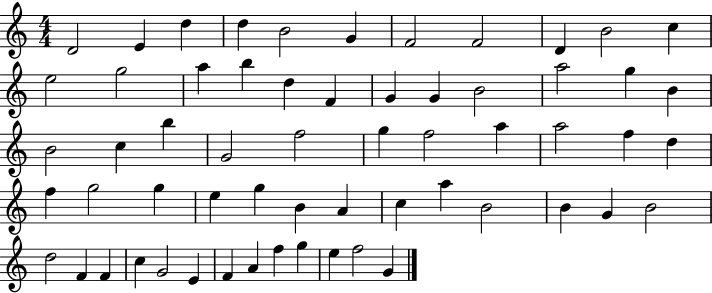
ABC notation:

X:1
T:
M:4/4
L:1/8
K:C
D4 E2 d2 | d2 B4 G2 | F4 F4 | D2 B4 c2 |
e4 g4 | a2 b2 d2 F2 | G2 G2 B4 | a4 g2 B2 |
B4 c2 b2 | G4 f4 | g2 f4 a2 | a4 f2 d2 |
f2 g4 g2 | e2 g2 B2 A2 | c2 a2 B4 | B2 G2 B4 |
d4 F2 F2 | c2 G4 E2 | F2 A2 f2 g2 | e2 f4 G2 |]